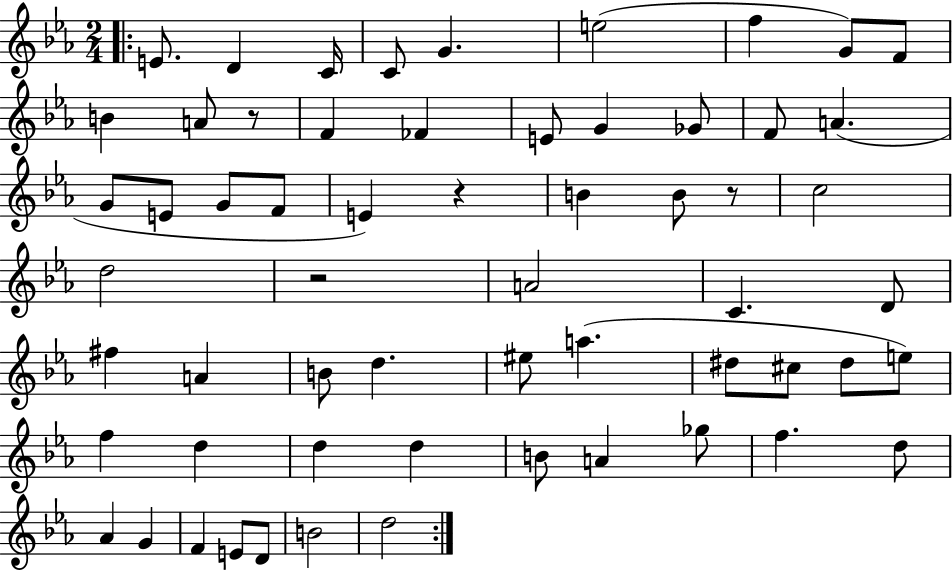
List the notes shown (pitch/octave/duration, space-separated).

E4/e. D4/q C4/s C4/e G4/q. E5/h F5/q G4/e F4/e B4/q A4/e R/e F4/q Fb4/q E4/e G4/q Gb4/e F4/e A4/q. G4/e E4/e G4/e F4/e E4/q R/q B4/q B4/e R/e C5/h D5/h R/h A4/h C4/q. D4/e F#5/q A4/q B4/e D5/q. E#5/e A5/q. D#5/e C#5/e D#5/e E5/e F5/q D5/q D5/q D5/q B4/e A4/q Gb5/e F5/q. D5/e Ab4/q G4/q F4/q E4/e D4/e B4/h D5/h